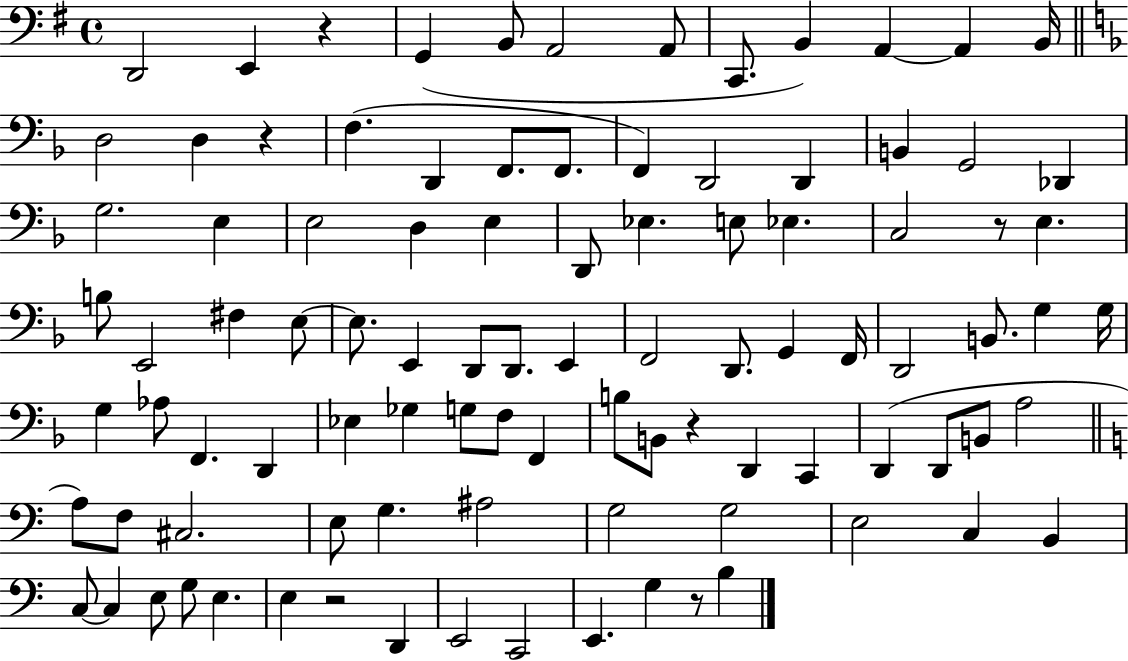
X:1
T:
M:C
L:1/8
K:G clef=bass
D,,4 E,,2 z2 | (G,,2 B,, A,,4 A,, | C,,3/2 B,,2) A,,2- A,,2 B,,/2 ||
K:Dm clef=bass
D,4 D,2 z2 | (F,3 D,,2 F,,3/2 F,,3/2 | F,,2) D,,4 D,,2 | =B,,2 G,,4 _D,,2 |
G,6 E,2 | E,4 D,2 E,2 | D,, _E,3 =E, _E,3 | C,4 z E,3 |
=B, E,,4 ^F,2 E,- | E,3/2 E,,2 D,, D,,3/2 E,,2 | F,,4 D,,3/2 G,,2 F,,/2 | D,,4 =B,,3/2 G,2 G,/2 |
G,2 _A, F,,3 D,,2 | _E,2 _G,2 =G, F, F,,2 | =B, =B,, z2 D,,2 C,,2 | (D,,2 D,, =B,, A,4 ||
K:C clef=bass
A,) F, ^C,6 | E, G,3 ^A,4 | G,4 G,4 | E,4 C,2 B,,2 |
C,- C,2 E, G, E,3 | E,2 z4 D,,2 | E,,4 C,,4 | E,,3 G,2 z B,2 |]